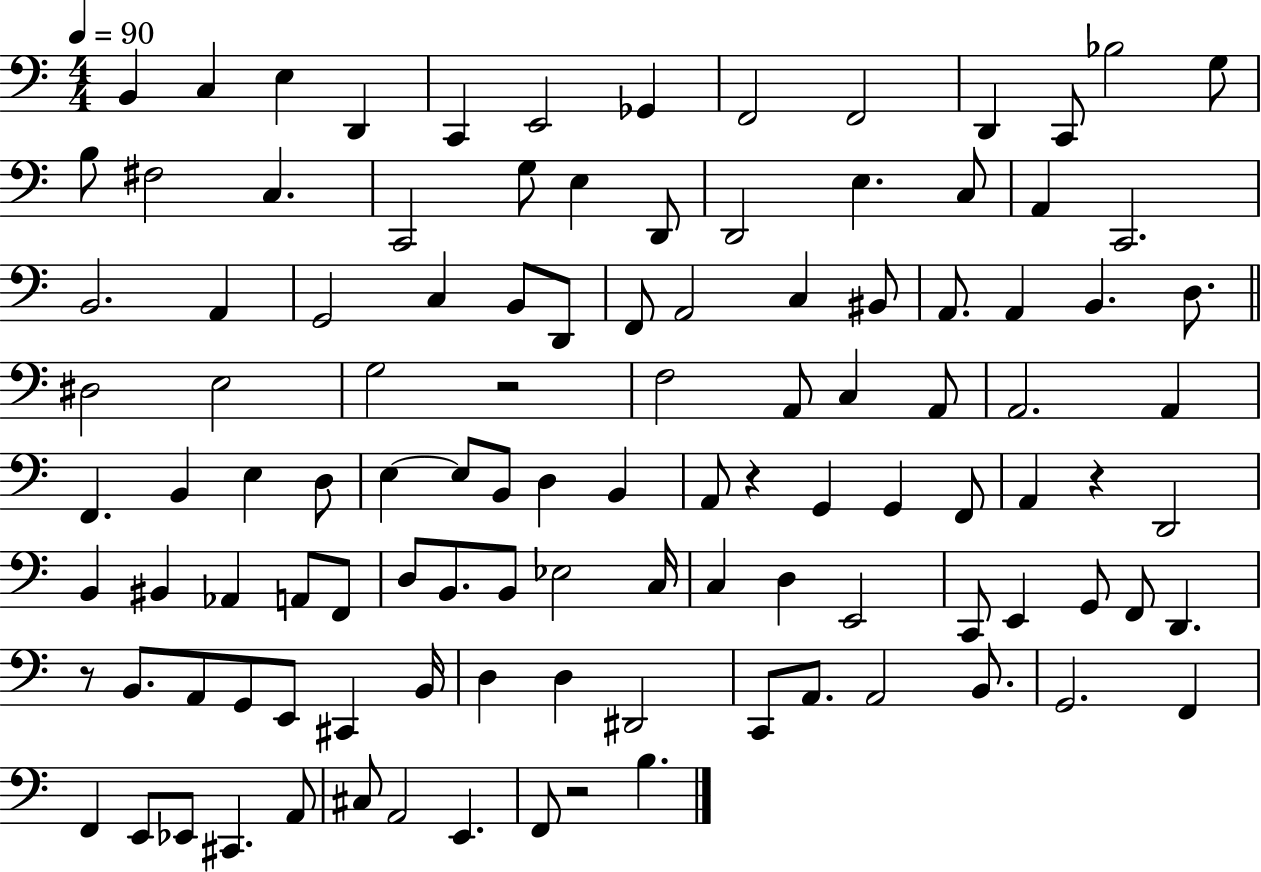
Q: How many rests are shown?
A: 5